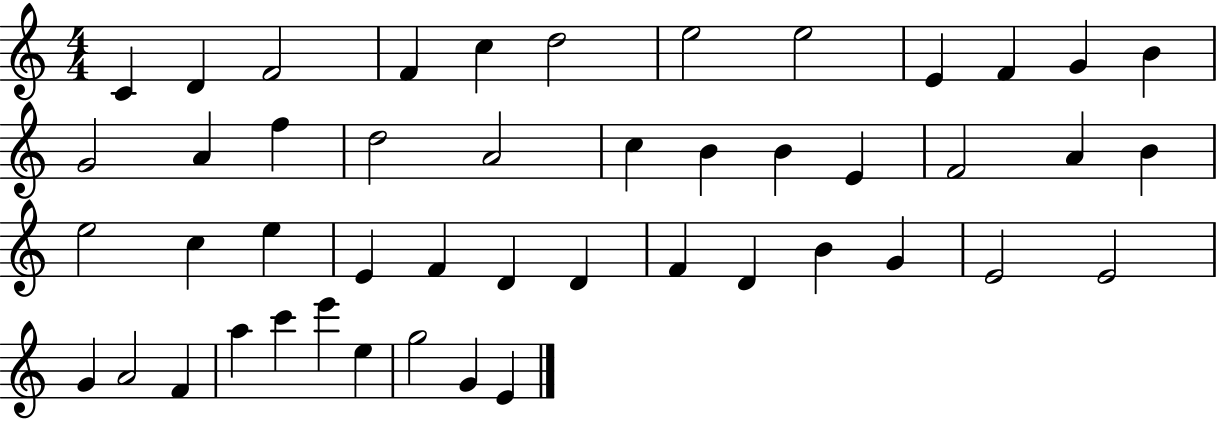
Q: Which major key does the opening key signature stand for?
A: C major